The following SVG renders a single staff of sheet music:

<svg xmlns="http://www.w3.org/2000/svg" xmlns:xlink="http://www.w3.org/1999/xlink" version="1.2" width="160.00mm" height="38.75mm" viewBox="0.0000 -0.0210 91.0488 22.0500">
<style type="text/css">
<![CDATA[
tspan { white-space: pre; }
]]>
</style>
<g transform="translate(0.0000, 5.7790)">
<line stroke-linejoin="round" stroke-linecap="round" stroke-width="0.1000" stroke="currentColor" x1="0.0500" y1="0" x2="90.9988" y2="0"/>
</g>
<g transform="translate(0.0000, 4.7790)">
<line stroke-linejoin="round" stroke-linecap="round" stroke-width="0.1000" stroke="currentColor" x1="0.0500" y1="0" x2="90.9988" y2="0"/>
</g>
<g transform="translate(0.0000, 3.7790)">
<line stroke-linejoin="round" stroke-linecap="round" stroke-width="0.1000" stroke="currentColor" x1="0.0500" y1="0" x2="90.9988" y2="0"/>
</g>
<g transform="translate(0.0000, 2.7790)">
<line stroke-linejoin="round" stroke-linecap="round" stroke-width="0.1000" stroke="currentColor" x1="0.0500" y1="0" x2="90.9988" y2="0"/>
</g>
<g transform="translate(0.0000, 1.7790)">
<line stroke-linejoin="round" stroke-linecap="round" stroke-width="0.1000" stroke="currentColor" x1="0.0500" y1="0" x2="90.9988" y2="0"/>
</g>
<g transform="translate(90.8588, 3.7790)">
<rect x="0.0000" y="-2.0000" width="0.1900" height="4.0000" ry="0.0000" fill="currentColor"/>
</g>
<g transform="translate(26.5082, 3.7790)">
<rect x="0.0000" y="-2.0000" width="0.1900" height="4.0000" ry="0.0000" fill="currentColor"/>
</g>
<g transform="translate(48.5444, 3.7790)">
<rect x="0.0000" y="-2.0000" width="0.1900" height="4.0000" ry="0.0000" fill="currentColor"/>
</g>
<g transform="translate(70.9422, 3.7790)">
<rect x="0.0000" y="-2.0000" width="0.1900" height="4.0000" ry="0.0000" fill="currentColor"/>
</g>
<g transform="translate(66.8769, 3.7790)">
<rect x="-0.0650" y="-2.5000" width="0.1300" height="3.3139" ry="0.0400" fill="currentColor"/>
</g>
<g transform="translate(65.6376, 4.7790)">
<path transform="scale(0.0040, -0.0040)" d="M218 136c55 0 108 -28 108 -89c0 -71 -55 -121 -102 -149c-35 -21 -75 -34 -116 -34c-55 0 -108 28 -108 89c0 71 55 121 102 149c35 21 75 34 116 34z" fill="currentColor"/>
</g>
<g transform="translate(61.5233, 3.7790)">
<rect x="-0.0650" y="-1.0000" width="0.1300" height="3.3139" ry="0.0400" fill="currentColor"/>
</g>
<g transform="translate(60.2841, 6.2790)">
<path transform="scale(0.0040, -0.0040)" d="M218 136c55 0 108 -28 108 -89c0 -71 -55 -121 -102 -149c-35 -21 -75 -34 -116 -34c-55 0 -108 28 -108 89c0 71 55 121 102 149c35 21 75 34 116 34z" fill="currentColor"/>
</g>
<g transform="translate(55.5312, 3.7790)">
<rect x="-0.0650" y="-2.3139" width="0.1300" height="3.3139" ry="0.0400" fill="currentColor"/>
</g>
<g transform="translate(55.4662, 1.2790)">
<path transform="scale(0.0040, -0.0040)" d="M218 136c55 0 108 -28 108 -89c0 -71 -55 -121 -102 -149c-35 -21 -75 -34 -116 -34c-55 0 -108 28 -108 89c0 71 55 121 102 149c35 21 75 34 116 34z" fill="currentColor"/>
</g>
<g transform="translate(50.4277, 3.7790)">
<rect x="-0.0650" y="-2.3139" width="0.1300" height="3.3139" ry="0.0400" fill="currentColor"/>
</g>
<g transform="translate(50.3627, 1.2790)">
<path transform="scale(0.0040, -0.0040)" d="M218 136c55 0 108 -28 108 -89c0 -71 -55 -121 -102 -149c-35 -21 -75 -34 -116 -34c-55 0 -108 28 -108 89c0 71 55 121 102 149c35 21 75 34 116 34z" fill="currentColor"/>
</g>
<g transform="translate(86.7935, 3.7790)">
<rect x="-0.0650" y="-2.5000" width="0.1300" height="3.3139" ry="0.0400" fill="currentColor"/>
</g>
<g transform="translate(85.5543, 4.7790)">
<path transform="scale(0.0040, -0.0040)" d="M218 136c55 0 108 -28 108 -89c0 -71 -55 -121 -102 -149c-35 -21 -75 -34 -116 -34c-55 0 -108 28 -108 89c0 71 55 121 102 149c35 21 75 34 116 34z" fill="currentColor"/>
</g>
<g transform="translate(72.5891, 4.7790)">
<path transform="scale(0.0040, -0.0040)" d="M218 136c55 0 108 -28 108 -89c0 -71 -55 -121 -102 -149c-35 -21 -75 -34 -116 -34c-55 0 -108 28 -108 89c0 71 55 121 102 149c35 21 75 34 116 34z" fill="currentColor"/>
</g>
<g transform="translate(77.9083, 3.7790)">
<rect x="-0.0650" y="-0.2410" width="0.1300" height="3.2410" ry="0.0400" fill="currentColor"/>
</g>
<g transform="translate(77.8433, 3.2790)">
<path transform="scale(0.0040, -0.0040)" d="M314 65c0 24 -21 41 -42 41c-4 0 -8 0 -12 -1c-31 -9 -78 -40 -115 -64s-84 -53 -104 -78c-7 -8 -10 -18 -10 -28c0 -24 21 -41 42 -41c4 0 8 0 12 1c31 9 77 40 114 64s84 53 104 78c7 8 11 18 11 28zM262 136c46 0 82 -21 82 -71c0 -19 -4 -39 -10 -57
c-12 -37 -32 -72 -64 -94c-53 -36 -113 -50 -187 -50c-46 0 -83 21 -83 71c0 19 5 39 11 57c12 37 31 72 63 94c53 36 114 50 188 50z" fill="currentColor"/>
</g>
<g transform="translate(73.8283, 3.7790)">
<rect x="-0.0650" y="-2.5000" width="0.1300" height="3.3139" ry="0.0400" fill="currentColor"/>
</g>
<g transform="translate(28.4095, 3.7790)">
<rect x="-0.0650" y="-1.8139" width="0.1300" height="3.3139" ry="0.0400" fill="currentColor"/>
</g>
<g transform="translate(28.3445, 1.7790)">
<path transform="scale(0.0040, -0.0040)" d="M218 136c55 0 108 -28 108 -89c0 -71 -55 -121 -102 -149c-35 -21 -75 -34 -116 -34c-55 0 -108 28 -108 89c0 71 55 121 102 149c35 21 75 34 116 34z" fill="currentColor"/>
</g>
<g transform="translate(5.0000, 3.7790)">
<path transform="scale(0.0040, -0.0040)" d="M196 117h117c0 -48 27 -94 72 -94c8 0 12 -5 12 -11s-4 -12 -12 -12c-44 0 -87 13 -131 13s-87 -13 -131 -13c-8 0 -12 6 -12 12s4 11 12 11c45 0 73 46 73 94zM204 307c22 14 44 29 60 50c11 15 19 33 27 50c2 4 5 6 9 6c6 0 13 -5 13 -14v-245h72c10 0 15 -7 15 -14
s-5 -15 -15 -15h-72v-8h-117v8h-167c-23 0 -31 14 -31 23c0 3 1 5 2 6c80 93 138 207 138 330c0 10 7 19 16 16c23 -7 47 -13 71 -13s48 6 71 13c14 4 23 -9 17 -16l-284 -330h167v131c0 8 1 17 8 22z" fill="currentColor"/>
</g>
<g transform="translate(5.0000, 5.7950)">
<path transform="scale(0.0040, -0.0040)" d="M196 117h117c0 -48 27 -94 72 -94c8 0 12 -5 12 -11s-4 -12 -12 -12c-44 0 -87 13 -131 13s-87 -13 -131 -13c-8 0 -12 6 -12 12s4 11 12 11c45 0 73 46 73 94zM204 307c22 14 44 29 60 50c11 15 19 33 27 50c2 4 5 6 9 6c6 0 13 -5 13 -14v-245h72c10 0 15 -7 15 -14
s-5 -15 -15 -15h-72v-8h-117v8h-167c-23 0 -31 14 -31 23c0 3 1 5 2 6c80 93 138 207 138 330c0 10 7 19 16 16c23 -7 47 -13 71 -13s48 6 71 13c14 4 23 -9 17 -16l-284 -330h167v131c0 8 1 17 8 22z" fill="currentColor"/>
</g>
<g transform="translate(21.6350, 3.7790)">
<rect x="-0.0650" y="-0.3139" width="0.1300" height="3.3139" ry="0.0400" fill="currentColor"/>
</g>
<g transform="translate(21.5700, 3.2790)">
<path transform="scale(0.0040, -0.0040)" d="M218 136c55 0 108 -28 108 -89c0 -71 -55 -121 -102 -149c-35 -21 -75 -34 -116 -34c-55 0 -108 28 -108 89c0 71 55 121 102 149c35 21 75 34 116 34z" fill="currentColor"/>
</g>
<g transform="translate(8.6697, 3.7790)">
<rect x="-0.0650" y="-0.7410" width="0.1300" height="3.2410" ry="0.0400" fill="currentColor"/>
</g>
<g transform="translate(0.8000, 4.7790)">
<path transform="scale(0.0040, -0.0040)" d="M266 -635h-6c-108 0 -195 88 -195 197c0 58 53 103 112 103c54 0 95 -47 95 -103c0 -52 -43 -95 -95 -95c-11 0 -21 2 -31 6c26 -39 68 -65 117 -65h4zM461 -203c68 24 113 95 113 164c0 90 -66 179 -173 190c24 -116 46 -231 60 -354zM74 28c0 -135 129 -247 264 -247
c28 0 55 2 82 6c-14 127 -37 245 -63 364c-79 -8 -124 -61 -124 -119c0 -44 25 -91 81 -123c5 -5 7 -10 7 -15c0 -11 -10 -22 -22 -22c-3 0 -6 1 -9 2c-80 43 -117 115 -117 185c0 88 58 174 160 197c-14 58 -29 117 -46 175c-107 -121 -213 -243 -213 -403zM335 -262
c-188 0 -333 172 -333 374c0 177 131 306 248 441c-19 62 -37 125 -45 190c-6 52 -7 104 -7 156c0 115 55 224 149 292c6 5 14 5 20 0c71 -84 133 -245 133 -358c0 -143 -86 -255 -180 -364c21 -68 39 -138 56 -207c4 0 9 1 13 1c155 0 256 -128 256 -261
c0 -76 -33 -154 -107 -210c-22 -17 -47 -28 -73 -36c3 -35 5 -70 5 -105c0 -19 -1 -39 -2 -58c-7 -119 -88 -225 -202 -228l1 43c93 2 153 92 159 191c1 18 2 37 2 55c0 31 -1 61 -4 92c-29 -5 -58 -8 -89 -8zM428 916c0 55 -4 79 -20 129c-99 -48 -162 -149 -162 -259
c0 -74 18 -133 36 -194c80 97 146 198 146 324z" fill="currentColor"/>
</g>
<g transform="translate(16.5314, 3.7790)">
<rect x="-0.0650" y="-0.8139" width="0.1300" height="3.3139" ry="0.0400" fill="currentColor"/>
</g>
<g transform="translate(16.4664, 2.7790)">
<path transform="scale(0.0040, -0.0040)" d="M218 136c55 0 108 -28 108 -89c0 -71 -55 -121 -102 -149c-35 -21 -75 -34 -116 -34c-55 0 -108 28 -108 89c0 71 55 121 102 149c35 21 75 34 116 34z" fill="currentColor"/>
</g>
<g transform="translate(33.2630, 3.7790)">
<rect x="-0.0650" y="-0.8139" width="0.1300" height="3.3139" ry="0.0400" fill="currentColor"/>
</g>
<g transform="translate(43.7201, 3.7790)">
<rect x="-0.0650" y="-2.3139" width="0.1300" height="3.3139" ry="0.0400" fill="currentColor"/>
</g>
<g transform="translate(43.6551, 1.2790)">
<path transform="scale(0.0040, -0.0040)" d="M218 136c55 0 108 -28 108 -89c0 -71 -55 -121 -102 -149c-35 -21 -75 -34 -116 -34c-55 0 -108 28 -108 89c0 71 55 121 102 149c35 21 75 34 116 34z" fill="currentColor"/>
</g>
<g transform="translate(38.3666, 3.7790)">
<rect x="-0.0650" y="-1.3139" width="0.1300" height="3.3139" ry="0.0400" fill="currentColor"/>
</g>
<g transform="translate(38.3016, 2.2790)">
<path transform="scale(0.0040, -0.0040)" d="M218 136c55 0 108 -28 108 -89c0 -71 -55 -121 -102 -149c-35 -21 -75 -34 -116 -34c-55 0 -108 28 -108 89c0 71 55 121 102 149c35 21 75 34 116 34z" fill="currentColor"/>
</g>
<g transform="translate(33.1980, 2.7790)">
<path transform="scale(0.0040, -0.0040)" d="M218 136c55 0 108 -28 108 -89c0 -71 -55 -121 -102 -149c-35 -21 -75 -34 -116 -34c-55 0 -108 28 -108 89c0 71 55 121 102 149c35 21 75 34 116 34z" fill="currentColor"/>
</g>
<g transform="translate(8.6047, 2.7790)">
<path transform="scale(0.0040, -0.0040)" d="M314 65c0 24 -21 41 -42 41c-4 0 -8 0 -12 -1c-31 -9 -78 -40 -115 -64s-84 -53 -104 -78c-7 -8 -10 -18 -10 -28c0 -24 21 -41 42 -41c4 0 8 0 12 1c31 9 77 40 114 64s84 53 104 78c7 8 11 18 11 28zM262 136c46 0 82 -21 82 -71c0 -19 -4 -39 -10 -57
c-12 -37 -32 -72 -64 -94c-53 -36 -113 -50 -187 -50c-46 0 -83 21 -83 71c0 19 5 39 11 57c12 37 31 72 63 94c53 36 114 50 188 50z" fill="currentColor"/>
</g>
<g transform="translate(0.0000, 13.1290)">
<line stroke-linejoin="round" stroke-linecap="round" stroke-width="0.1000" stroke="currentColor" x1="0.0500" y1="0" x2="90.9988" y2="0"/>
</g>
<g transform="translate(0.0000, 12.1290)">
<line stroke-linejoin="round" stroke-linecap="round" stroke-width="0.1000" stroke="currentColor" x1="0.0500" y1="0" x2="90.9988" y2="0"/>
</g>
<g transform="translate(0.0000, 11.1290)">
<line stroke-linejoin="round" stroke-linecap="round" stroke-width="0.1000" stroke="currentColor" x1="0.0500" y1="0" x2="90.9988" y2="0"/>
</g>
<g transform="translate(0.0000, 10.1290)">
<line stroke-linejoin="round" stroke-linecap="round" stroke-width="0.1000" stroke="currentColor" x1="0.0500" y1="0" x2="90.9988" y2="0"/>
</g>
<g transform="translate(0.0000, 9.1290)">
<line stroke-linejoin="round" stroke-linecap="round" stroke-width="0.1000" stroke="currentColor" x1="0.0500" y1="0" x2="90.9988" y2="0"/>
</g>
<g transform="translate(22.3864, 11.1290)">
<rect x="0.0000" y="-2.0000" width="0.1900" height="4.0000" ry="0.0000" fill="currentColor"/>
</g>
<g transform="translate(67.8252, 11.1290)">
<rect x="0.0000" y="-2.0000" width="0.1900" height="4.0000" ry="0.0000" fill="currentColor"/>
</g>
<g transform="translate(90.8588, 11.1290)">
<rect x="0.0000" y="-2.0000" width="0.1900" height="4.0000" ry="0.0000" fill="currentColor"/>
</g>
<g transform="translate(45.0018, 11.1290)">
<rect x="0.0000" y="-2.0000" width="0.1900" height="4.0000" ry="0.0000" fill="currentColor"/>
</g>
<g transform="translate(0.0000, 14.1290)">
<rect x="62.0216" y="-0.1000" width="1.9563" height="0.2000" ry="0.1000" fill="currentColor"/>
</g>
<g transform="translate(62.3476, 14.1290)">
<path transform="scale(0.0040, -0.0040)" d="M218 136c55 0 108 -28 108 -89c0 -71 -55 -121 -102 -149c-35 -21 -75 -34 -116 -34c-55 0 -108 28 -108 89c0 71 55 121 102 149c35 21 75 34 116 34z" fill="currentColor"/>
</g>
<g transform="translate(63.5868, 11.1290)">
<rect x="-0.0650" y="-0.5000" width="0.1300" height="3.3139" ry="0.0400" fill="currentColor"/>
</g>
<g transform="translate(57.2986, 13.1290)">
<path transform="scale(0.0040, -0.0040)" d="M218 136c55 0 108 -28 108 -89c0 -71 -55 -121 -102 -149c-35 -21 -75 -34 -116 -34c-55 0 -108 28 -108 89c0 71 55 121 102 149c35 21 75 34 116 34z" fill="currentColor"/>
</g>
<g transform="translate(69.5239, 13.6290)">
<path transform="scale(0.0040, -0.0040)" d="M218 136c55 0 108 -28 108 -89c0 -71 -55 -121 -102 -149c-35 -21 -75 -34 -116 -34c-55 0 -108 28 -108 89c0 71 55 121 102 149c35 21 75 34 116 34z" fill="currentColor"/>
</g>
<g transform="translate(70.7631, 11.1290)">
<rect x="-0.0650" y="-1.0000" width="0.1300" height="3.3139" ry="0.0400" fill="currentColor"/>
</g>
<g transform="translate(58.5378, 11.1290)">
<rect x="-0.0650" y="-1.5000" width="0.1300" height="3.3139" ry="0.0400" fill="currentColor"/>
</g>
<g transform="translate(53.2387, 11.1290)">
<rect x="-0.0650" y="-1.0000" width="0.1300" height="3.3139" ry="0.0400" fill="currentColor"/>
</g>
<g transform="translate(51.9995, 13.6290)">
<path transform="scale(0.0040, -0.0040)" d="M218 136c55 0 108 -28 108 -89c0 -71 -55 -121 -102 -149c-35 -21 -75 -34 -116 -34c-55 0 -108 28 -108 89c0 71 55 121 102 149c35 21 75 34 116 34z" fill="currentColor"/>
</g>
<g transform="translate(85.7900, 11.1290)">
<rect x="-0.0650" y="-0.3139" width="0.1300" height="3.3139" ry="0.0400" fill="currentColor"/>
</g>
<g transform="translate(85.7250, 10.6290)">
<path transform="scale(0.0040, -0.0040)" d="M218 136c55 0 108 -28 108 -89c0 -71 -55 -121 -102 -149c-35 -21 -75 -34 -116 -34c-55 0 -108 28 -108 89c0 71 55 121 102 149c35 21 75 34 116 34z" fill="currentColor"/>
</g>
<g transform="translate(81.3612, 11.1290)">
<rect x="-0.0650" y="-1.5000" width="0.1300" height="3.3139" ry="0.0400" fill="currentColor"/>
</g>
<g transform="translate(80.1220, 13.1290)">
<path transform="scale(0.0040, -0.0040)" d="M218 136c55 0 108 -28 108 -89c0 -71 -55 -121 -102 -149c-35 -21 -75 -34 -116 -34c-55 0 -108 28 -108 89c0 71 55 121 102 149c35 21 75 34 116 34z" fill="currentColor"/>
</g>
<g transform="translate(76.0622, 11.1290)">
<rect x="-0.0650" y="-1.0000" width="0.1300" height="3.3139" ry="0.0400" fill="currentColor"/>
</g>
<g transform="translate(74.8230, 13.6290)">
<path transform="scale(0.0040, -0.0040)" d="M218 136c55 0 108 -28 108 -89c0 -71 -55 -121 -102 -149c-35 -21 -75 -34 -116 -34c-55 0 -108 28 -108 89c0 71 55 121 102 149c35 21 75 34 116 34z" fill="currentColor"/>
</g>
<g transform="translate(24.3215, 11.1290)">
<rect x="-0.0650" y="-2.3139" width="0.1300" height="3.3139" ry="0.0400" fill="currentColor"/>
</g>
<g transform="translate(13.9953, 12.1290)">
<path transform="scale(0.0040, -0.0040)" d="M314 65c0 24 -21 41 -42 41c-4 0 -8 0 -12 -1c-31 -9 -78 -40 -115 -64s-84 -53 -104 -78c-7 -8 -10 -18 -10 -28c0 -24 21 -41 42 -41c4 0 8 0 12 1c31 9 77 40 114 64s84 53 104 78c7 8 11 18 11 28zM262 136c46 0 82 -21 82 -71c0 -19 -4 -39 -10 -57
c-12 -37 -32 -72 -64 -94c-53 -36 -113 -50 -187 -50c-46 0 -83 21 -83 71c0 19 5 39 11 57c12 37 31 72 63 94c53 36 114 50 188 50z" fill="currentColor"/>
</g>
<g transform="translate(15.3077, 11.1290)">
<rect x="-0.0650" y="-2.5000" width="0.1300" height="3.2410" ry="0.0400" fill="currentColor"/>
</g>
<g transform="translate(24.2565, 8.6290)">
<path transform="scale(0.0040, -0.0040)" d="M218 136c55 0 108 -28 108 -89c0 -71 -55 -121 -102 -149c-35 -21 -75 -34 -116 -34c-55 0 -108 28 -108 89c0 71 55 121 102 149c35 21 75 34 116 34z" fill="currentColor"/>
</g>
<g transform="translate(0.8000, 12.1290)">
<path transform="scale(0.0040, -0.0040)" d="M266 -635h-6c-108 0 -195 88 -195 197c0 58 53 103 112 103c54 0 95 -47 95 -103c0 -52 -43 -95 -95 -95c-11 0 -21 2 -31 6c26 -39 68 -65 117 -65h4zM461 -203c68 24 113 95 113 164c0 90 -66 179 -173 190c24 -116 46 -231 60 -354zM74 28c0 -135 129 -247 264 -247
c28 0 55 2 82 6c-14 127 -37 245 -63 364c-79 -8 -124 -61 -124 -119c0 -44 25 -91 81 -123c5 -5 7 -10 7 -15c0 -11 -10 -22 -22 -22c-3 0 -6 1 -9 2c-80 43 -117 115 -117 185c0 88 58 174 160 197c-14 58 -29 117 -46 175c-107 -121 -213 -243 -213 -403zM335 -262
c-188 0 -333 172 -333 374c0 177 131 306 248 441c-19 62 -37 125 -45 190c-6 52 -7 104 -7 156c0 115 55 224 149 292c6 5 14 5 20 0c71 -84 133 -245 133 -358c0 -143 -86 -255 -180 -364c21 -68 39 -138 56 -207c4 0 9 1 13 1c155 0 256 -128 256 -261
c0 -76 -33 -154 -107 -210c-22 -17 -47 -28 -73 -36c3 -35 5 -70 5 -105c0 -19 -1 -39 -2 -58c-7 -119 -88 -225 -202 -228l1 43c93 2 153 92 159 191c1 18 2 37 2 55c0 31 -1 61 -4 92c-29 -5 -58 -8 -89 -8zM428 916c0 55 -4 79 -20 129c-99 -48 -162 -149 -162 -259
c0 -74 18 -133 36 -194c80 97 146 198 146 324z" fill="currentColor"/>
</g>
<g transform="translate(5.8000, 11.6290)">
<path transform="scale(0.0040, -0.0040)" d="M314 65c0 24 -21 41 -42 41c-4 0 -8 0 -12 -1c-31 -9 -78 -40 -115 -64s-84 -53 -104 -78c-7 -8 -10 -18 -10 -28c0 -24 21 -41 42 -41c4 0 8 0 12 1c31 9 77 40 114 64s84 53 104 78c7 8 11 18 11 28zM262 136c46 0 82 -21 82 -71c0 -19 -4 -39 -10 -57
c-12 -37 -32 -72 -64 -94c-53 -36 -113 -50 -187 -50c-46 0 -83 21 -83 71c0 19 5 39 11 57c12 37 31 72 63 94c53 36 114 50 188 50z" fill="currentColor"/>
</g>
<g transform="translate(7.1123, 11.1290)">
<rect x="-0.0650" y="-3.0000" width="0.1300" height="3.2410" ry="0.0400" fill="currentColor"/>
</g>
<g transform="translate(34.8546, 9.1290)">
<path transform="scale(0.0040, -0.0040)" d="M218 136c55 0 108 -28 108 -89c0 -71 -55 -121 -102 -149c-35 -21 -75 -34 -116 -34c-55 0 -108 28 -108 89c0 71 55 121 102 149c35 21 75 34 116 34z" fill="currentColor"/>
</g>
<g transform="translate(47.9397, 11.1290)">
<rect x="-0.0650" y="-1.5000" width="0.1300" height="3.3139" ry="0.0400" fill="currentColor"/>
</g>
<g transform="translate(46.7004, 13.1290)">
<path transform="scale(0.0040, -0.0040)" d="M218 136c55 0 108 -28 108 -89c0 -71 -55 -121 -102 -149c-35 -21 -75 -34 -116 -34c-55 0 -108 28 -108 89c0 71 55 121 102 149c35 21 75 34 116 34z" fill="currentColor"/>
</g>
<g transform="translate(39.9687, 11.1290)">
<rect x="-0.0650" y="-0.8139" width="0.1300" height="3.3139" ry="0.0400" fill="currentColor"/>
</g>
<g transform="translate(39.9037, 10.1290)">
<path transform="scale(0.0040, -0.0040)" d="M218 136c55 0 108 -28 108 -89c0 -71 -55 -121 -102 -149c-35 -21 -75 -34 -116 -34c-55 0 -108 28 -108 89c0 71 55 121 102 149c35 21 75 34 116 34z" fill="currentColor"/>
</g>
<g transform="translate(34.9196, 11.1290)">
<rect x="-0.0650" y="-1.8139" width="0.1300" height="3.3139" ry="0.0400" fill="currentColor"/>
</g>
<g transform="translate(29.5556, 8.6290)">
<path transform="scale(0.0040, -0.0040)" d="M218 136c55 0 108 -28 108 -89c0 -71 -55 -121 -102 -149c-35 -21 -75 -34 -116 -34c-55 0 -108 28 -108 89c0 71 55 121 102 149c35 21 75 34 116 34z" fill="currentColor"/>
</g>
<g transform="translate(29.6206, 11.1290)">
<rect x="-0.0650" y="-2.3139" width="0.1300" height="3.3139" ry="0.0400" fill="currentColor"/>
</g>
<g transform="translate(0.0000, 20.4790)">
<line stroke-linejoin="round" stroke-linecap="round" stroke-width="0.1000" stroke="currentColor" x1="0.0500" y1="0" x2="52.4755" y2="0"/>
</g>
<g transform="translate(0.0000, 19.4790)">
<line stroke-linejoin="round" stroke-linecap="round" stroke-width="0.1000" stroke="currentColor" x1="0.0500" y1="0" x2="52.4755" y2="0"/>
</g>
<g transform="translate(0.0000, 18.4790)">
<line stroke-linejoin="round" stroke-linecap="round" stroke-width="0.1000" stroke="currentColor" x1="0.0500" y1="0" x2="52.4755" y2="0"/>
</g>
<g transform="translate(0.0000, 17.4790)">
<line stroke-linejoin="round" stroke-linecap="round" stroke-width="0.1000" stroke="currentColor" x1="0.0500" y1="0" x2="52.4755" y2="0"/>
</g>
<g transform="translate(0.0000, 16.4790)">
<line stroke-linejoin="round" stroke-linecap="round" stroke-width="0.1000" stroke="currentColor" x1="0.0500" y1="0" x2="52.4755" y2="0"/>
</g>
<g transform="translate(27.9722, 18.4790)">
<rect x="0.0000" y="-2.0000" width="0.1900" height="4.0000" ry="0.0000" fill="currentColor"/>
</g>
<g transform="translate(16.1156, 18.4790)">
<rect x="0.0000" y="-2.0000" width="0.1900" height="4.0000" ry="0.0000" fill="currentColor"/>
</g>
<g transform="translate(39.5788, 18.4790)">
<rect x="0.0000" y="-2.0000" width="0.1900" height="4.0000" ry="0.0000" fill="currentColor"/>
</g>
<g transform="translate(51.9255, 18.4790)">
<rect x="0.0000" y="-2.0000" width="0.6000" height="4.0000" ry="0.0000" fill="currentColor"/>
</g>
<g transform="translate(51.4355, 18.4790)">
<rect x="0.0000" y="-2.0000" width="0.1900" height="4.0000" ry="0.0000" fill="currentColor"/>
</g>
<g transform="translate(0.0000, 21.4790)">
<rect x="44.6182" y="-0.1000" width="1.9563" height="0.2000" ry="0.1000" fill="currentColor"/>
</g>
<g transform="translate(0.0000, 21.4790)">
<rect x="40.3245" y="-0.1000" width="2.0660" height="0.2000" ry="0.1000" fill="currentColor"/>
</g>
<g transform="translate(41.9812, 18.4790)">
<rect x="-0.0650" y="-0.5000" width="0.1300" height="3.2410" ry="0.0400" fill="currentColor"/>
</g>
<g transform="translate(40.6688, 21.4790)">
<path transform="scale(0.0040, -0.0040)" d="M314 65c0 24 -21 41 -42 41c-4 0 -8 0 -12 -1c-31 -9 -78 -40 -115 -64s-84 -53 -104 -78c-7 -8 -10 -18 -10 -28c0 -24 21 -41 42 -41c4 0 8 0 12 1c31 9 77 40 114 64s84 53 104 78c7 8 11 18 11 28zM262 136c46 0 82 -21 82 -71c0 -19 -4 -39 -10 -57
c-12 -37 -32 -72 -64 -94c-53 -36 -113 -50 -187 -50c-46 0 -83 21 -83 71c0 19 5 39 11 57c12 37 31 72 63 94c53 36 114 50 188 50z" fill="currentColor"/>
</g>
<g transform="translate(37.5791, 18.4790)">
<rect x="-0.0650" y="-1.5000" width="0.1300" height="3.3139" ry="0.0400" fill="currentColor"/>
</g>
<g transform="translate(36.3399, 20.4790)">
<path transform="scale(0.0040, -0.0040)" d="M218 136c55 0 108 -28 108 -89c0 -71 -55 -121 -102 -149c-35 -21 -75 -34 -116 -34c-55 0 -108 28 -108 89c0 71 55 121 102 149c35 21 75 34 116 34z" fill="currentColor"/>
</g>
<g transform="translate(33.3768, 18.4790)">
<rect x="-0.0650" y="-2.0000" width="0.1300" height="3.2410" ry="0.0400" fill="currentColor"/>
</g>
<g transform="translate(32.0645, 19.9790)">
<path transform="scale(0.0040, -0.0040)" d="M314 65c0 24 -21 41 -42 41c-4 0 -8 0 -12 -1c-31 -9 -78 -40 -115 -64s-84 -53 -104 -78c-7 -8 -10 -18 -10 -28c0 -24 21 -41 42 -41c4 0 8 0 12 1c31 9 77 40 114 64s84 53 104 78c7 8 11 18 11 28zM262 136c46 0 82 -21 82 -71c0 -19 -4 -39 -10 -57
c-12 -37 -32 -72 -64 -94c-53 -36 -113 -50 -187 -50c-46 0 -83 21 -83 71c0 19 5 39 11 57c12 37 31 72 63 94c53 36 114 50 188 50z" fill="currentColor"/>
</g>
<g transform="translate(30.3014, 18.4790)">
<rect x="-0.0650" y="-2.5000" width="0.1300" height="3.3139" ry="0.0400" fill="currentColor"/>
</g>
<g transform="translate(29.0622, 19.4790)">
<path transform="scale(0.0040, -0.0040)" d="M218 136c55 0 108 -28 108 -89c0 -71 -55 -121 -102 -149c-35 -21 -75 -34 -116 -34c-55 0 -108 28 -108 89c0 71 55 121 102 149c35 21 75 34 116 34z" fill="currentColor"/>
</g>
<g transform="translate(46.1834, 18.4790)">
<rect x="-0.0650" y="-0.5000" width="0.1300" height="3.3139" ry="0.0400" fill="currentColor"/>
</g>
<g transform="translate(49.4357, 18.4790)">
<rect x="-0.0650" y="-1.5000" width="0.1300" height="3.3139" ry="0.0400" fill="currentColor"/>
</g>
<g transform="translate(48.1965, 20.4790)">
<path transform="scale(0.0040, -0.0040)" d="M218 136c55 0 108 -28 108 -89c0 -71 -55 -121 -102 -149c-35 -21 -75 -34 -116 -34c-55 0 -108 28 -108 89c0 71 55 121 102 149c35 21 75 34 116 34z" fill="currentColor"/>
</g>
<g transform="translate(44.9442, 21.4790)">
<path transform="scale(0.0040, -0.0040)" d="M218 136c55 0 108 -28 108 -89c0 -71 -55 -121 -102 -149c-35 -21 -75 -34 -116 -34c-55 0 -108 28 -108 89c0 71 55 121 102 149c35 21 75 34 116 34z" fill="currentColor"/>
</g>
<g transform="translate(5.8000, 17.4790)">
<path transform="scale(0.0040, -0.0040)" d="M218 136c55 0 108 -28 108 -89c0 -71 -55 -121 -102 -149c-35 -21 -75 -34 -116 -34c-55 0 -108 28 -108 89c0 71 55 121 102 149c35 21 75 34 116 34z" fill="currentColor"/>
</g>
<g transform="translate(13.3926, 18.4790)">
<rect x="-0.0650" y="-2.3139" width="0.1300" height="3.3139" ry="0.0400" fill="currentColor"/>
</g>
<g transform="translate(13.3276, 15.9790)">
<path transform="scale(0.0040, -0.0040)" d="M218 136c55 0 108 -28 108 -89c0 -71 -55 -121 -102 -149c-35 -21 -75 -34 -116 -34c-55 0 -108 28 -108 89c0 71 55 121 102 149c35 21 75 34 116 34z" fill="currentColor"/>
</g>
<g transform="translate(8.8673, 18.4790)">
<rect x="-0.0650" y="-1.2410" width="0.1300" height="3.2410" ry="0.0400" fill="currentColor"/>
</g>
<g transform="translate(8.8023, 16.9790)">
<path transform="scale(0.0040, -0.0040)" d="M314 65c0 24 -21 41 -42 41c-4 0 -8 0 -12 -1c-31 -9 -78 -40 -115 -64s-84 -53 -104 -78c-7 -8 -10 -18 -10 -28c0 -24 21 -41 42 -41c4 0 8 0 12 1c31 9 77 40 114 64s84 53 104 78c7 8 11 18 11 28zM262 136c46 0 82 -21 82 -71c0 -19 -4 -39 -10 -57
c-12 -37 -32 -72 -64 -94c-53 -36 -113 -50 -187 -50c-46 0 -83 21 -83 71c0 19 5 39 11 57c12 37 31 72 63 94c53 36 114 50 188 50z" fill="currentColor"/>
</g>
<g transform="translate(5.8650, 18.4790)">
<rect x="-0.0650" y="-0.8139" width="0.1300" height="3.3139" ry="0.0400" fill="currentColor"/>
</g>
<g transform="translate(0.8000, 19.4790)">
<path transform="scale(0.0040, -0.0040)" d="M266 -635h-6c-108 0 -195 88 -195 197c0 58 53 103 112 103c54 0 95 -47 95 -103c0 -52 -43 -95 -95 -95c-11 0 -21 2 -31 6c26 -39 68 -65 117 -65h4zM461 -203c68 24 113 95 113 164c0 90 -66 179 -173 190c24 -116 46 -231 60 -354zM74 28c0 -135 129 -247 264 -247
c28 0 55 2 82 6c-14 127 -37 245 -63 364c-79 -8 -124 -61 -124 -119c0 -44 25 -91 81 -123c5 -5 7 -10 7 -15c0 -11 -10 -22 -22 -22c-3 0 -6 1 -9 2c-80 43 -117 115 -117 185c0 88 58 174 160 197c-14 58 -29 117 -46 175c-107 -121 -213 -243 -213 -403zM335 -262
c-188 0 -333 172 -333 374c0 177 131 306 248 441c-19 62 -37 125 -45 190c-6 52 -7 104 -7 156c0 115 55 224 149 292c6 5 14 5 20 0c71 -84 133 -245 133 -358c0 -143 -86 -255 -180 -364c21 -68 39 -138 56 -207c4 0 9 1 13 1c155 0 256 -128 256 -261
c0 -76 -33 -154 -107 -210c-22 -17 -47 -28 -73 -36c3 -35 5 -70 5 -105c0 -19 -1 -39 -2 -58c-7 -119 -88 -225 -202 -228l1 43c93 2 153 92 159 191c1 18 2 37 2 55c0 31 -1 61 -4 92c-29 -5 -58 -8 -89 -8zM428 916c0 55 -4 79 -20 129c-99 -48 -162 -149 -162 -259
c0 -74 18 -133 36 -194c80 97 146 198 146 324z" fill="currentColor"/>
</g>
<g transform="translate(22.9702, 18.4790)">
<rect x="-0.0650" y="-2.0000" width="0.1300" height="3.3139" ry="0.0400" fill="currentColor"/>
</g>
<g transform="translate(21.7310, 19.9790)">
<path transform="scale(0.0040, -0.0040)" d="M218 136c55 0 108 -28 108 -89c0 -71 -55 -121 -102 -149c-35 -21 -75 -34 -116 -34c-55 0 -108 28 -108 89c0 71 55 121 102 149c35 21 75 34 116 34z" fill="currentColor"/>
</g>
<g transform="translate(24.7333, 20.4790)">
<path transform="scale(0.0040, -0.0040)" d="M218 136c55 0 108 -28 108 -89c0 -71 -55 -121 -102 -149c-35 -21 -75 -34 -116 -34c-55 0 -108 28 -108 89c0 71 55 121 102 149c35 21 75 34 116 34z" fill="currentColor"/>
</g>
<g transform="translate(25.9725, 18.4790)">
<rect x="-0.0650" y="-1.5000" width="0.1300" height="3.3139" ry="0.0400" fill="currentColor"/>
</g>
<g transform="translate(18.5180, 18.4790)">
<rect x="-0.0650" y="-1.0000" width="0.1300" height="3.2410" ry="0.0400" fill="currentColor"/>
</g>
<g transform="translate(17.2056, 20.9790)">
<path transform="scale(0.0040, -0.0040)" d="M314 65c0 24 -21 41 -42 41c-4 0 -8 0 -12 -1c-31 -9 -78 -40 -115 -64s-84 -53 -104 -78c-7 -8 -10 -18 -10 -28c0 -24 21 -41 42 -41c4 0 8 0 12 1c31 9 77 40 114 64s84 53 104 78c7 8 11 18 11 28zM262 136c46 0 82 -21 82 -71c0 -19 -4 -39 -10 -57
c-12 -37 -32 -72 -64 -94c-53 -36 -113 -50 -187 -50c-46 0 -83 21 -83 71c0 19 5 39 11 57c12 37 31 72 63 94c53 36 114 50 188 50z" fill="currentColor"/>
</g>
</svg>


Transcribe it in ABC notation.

X:1
T:
M:4/4
L:1/8
K:C
d4 d2 c2 | f2 d2 e2 g2 | g2 g2 D2 G2 | G2 c4 G2 |
A4 G4 | g2 g2 f2 d2 | E2 D2 E2 C2 | D2 D2 E2 c2 |
d2 e4 g2 | D4 F2 E2 | G2 F4 E2 | C4 C2 E2 |]